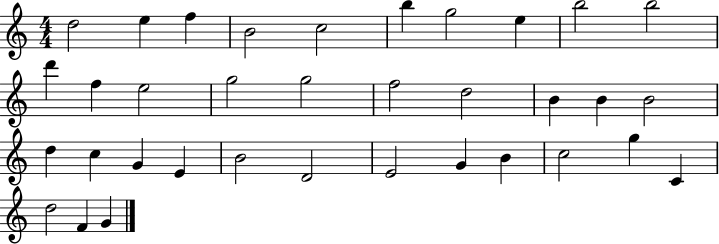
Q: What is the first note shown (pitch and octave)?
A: D5